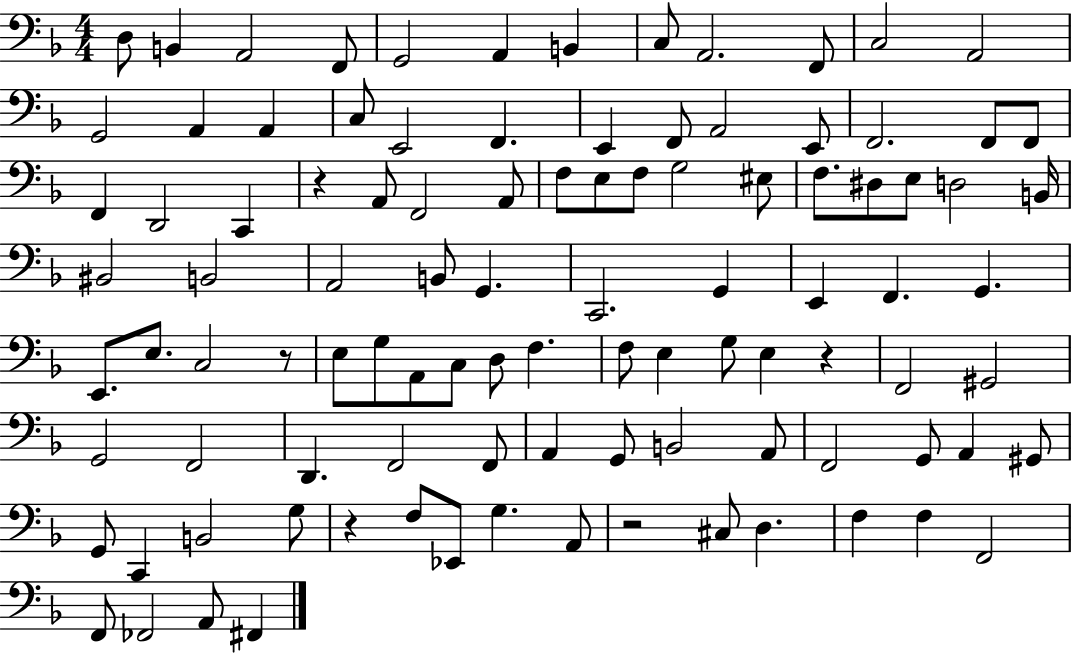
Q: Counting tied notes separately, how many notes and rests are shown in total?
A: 101